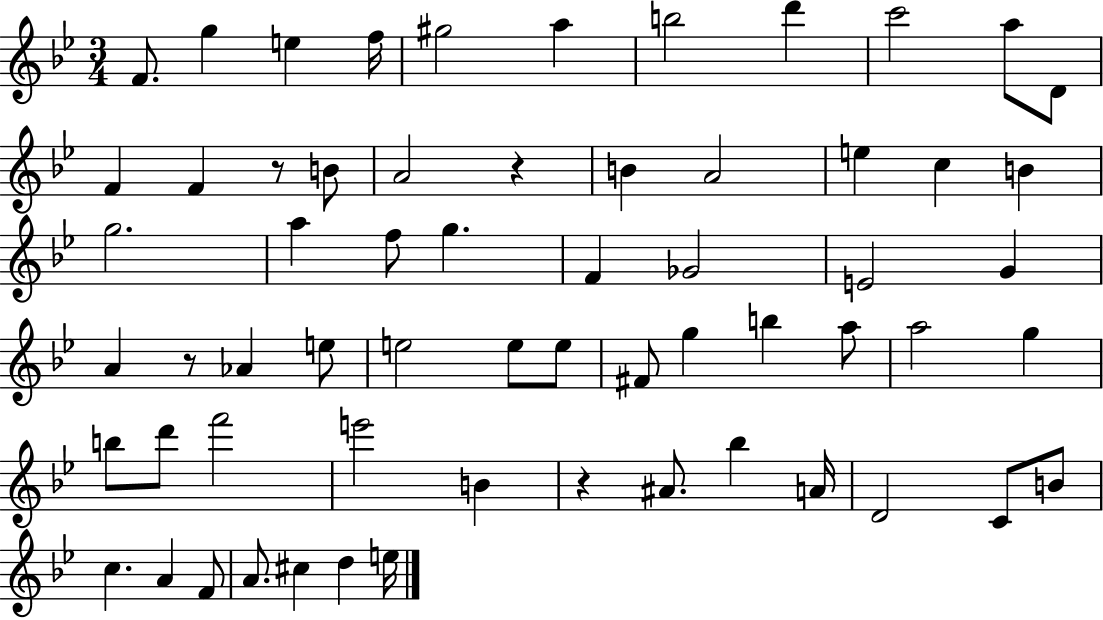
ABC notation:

X:1
T:
M:3/4
L:1/8
K:Bb
F3/2 g2 =e2 f/2 | ^g4 a2 | =b4 d'2 | c'4 a D |
F2 F2 z =B | A4 z2 | =B2 A4 | =e2 c2 =B2 |
g6 | a2 f g3 | F2 _G4 | =E4 G2 |
A2 z _A2 =e | =e4 =e =e | ^F g2 =b2 a | a4 g2 |
=b d' f'4 | =e'4 =B2 | z2 ^A3/2 b2 =A/2 | D4 C =B |
c3 A2 F | A3/2 ^c2 d2 =e/2 |]